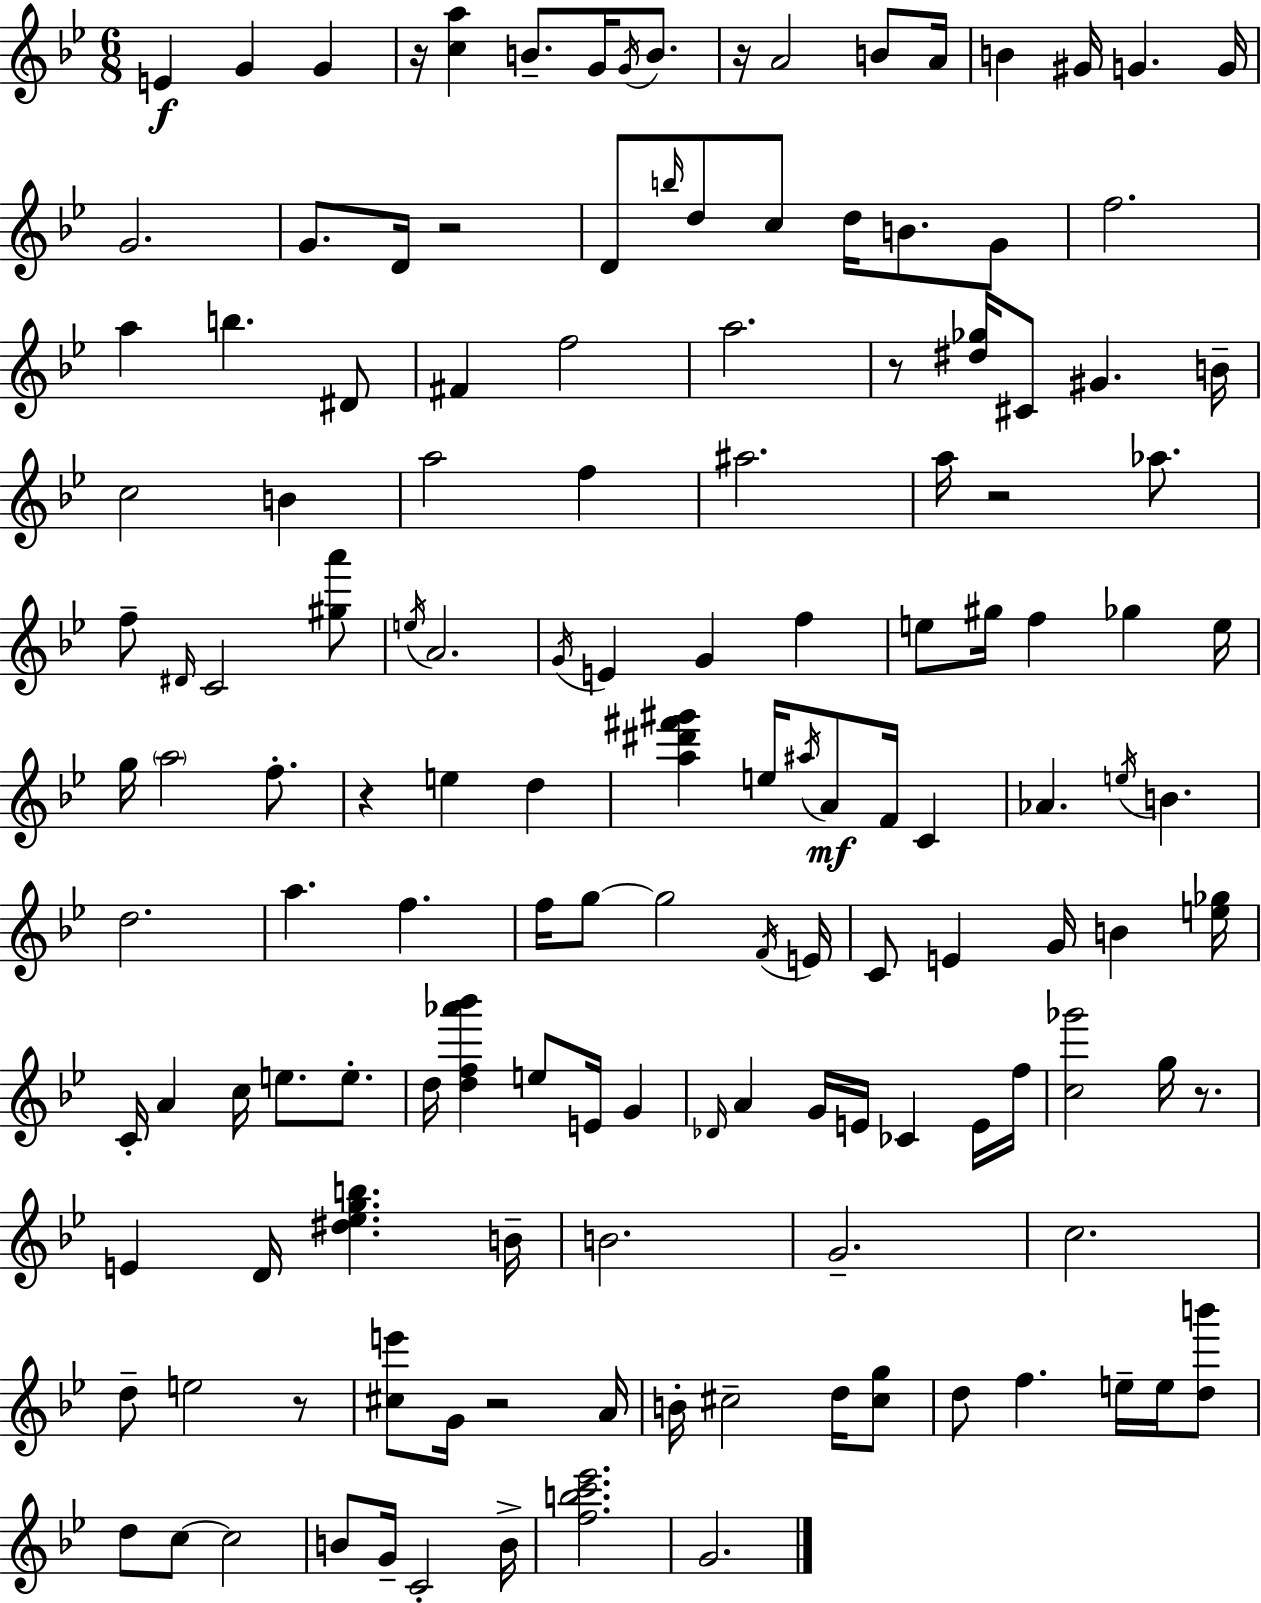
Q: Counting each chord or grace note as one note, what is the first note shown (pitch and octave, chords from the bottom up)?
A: E4